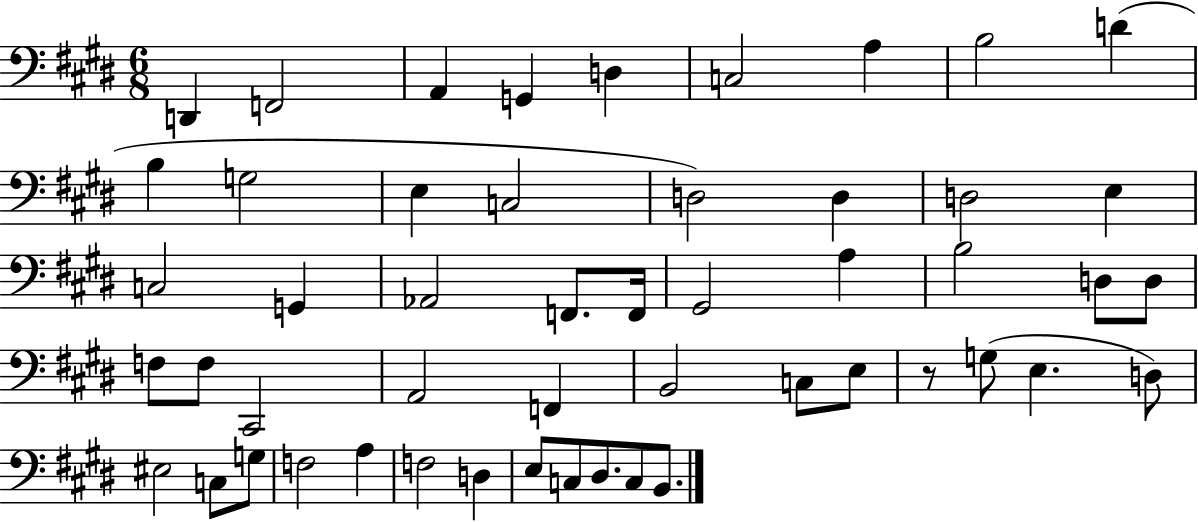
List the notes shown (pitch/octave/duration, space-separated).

D2/q F2/h A2/q G2/q D3/q C3/h A3/q B3/h D4/q B3/q G3/h E3/q C3/h D3/h D3/q D3/h E3/q C3/h G2/q Ab2/h F2/e. F2/s G#2/h A3/q B3/h D3/e D3/e F3/e F3/e C#2/h A2/h F2/q B2/h C3/e E3/e R/e G3/e E3/q. D3/e E#3/h C3/e G3/e F3/h A3/q F3/h D3/q E3/e C3/e D#3/e. C3/e B2/e.